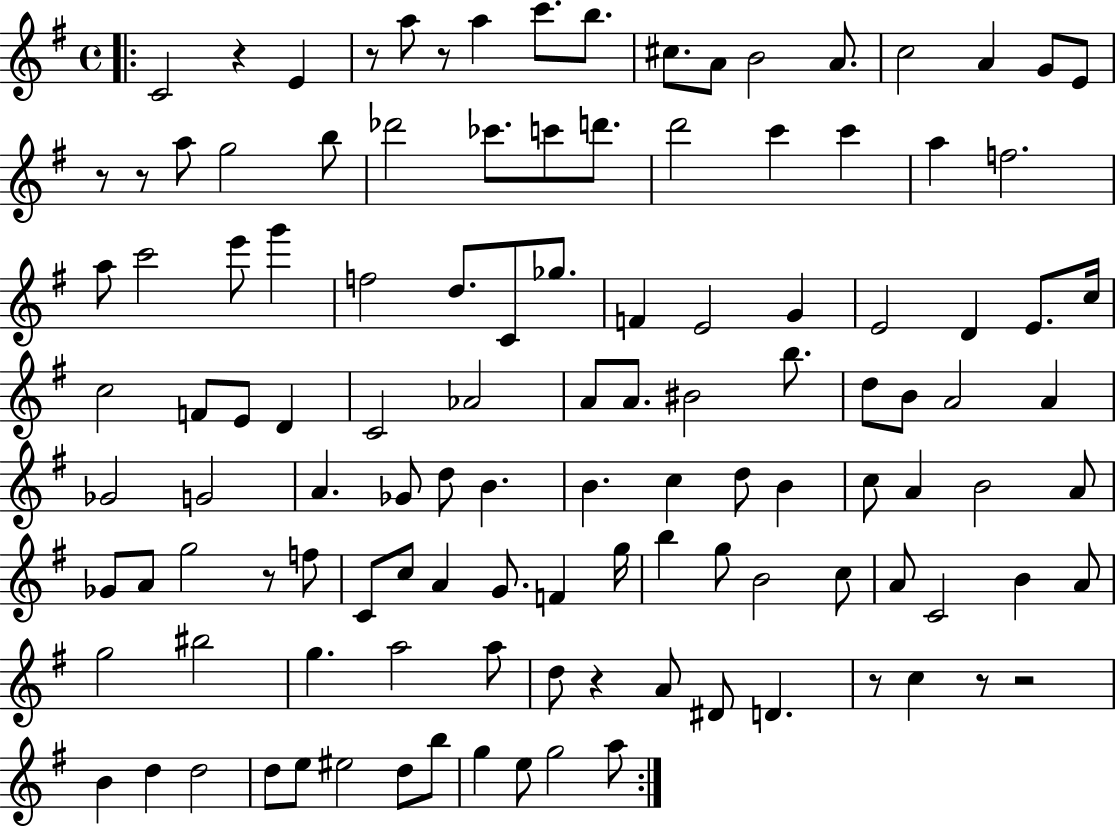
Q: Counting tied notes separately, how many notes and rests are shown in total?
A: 119